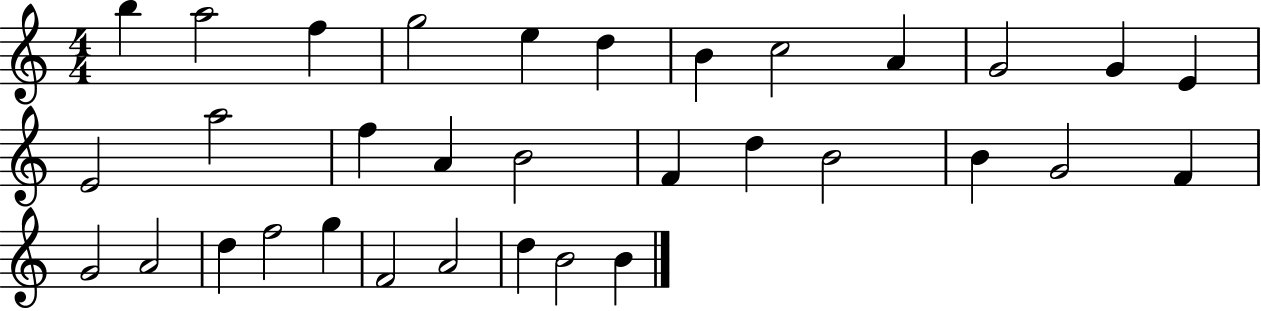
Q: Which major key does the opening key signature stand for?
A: C major